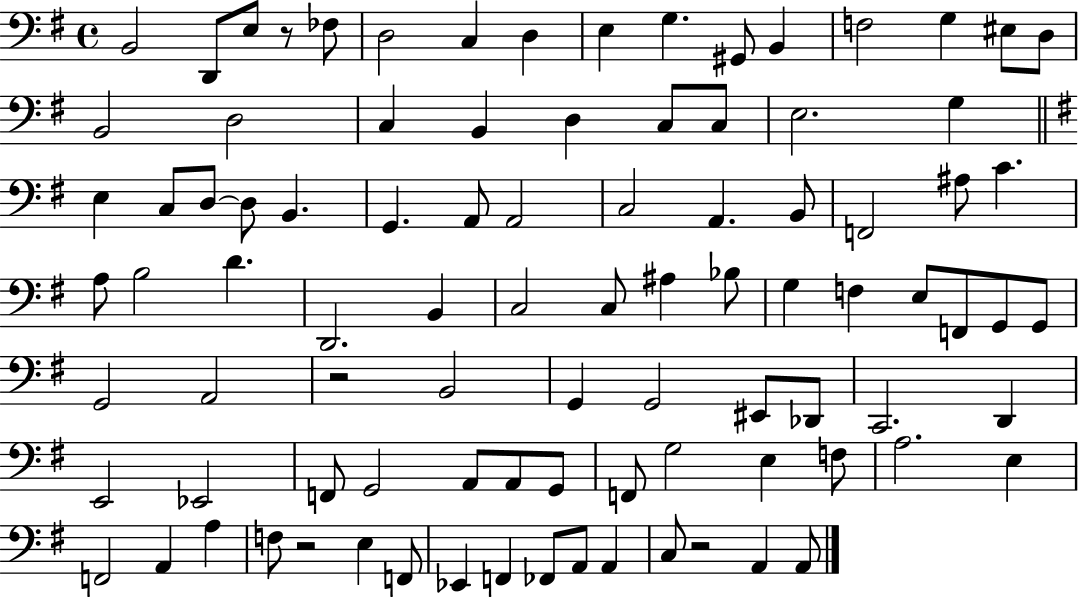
{
  \clef bass
  \time 4/4
  \defaultTimeSignature
  \key g \major
  b,2 d,8 e8 r8 fes8 | d2 c4 d4 | e4 g4. gis,8 b,4 | f2 g4 eis8 d8 | \break b,2 d2 | c4 b,4 d4 c8 c8 | e2. g4 | \bar "||" \break \key e \minor e4 c8 d8~ d8 b,4. | g,4. a,8 a,2 | c2 a,4. b,8 | f,2 ais8 c'4. | \break a8 b2 d'4. | d,2. b,4 | c2 c8 ais4 bes8 | g4 f4 e8 f,8 g,8 g,8 | \break g,2 a,2 | r2 b,2 | g,4 g,2 eis,8 des,8 | c,2. d,4 | \break e,2 ees,2 | f,8 g,2 a,8 a,8 g,8 | f,8 g2 e4 f8 | a2. e4 | \break f,2 a,4 a4 | f8 r2 e4 f,8 | ees,4 f,4 fes,8 a,8 a,4 | c8 r2 a,4 a,8 | \break \bar "|."
}